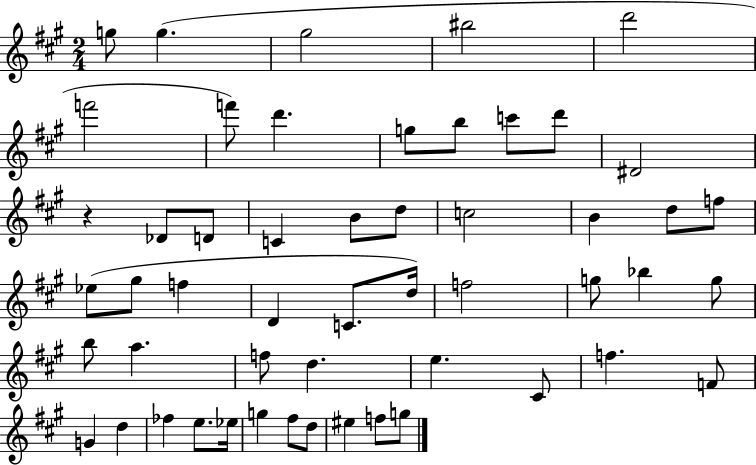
G5/e G5/q. G#5/h B#5/h D6/h F6/h F6/e D6/q. G5/e B5/e C6/e D6/e D#4/h R/q Db4/e D4/e C4/q B4/e D5/e C5/h B4/q D5/e F5/e Eb5/e G#5/e F5/q D4/q C4/e. D5/s F5/h G5/e Bb5/q G5/e B5/e A5/q. F5/e D5/q. E5/q. C#4/e F5/q. F4/e G4/q D5/q Fb5/q E5/e. Eb5/s G5/q F#5/e D5/e E#5/q F5/e G5/e